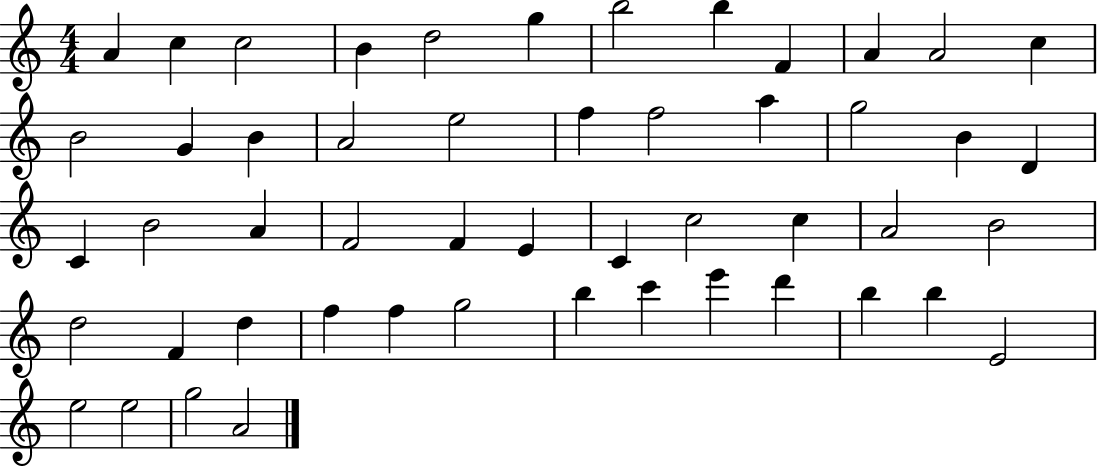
A4/q C5/q C5/h B4/q D5/h G5/q B5/h B5/q F4/q A4/q A4/h C5/q B4/h G4/q B4/q A4/h E5/h F5/q F5/h A5/q G5/h B4/q D4/q C4/q B4/h A4/q F4/h F4/q E4/q C4/q C5/h C5/q A4/h B4/h D5/h F4/q D5/q F5/q F5/q G5/h B5/q C6/q E6/q D6/q B5/q B5/q E4/h E5/h E5/h G5/h A4/h